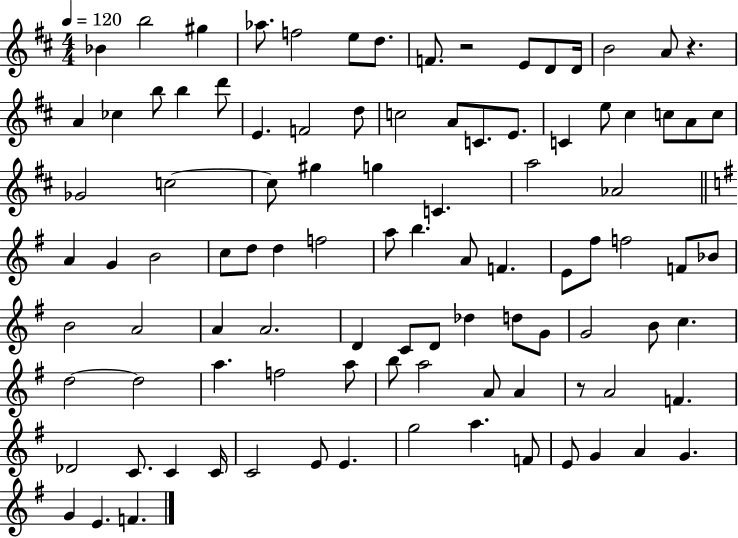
X:1
T:
M:4/4
L:1/8
Q:1/4=120
K:D
_B2 =b4 ^g2 | _a3/2 =f4 e d3/2 | =F3/2 z4 E D D/2 | B4 A z3 |
A2 _c2 b b2 d' | E3 =F4 d | =c4 A =C3/2 E3/2 | =C2 e ^c2 =c A =c |
_G4 =c4- | =c ^g2 =g2 =C3 | a4 _A4 ||
K:G
A2 G2 B4 | c d d2 =f4 | a b3 A =F3 | E f =f4 =F _B |
B4 A4 | A2 A6 | D2 C D _d2 =d G | G4 B c3 |
d4- d4 | a3 =f4 a | b a4 A A2 | z A4 =F3 |
_D4 C3/2 C2 C/2 | C4 E E3 | g4 a3 =F | E G2 A2 G3 |
G2 E3 =F3 |]